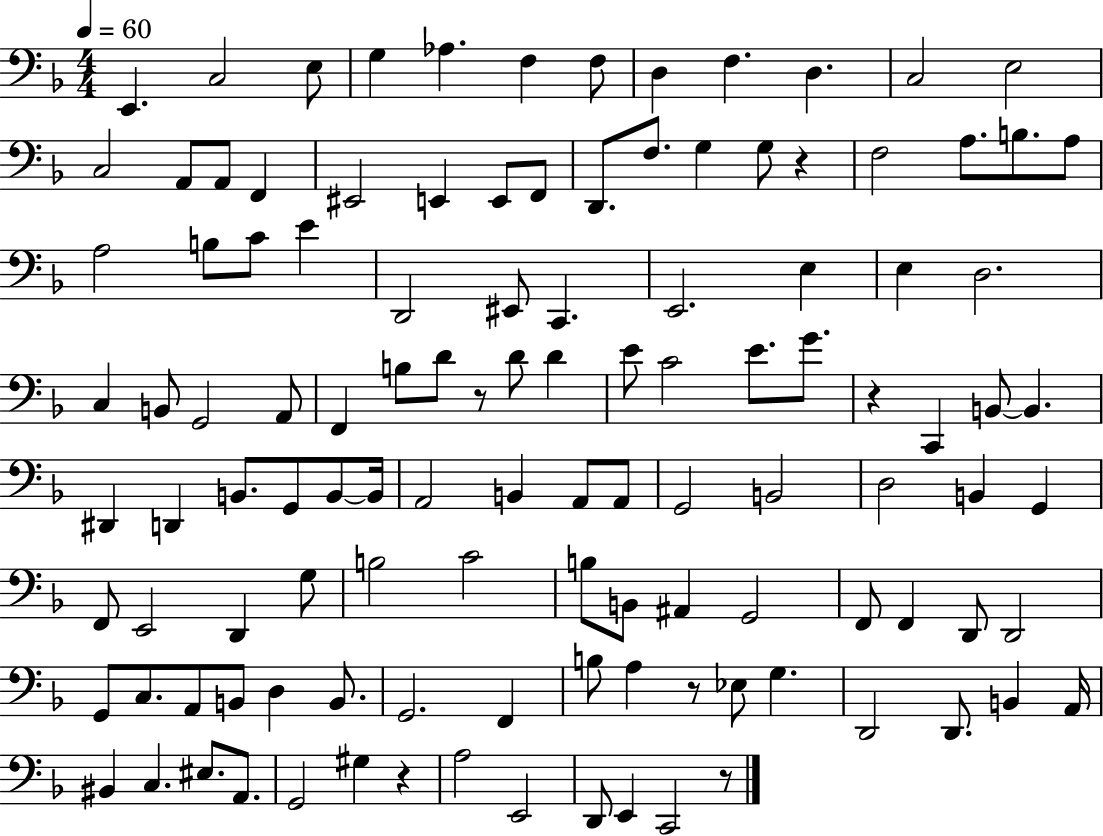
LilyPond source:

{
  \clef bass
  \numericTimeSignature
  \time 4/4
  \key f \major
  \tempo 4 = 60
  e,4. c2 e8 | g4 aes4. f4 f8 | d4 f4. d4. | c2 e2 | \break c2 a,8 a,8 f,4 | eis,2 e,4 e,8 f,8 | d,8. f8. g4 g8 r4 | f2 a8. b8. a8 | \break a2 b8 c'8 e'4 | d,2 eis,8 c,4. | e,2. e4 | e4 d2. | \break c4 b,8 g,2 a,8 | f,4 b8 d'8 r8 d'8 d'4 | e'8 c'2 e'8. g'8. | r4 c,4 b,8~ b,4. | \break dis,4 d,4 b,8. g,8 b,8~ b,16 | a,2 b,4 a,8 a,8 | g,2 b,2 | d2 b,4 g,4 | \break f,8 e,2 d,4 g8 | b2 c'2 | b8 b,8 ais,4 g,2 | f,8 f,4 d,8 d,2 | \break g,8 c8. a,8 b,8 d4 b,8. | g,2. f,4 | b8 a4 r8 ees8 g4. | d,2 d,8. b,4 a,16 | \break bis,4 c4. eis8. a,8. | g,2 gis4 r4 | a2 e,2 | d,8 e,4 c,2 r8 | \break \bar "|."
}